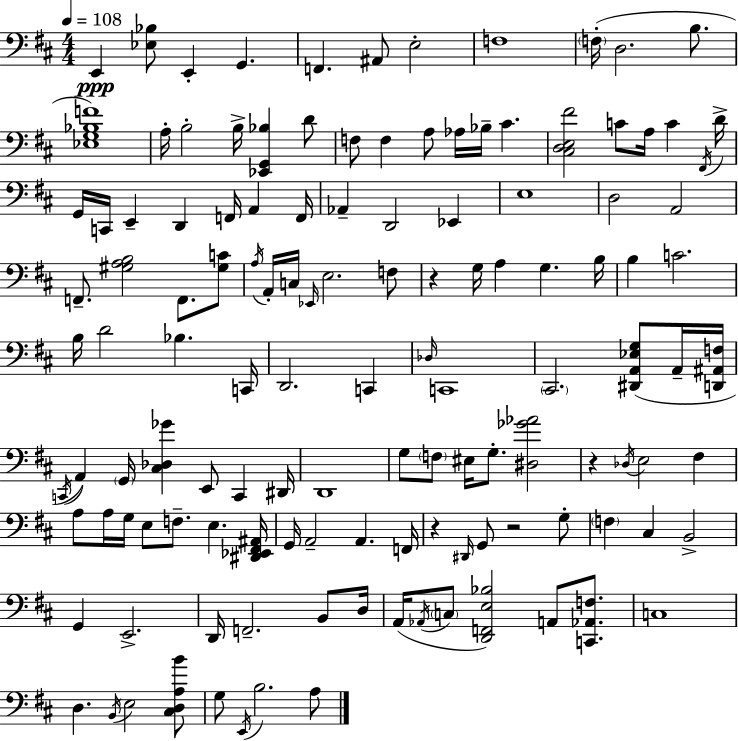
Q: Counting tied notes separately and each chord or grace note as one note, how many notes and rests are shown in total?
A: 128